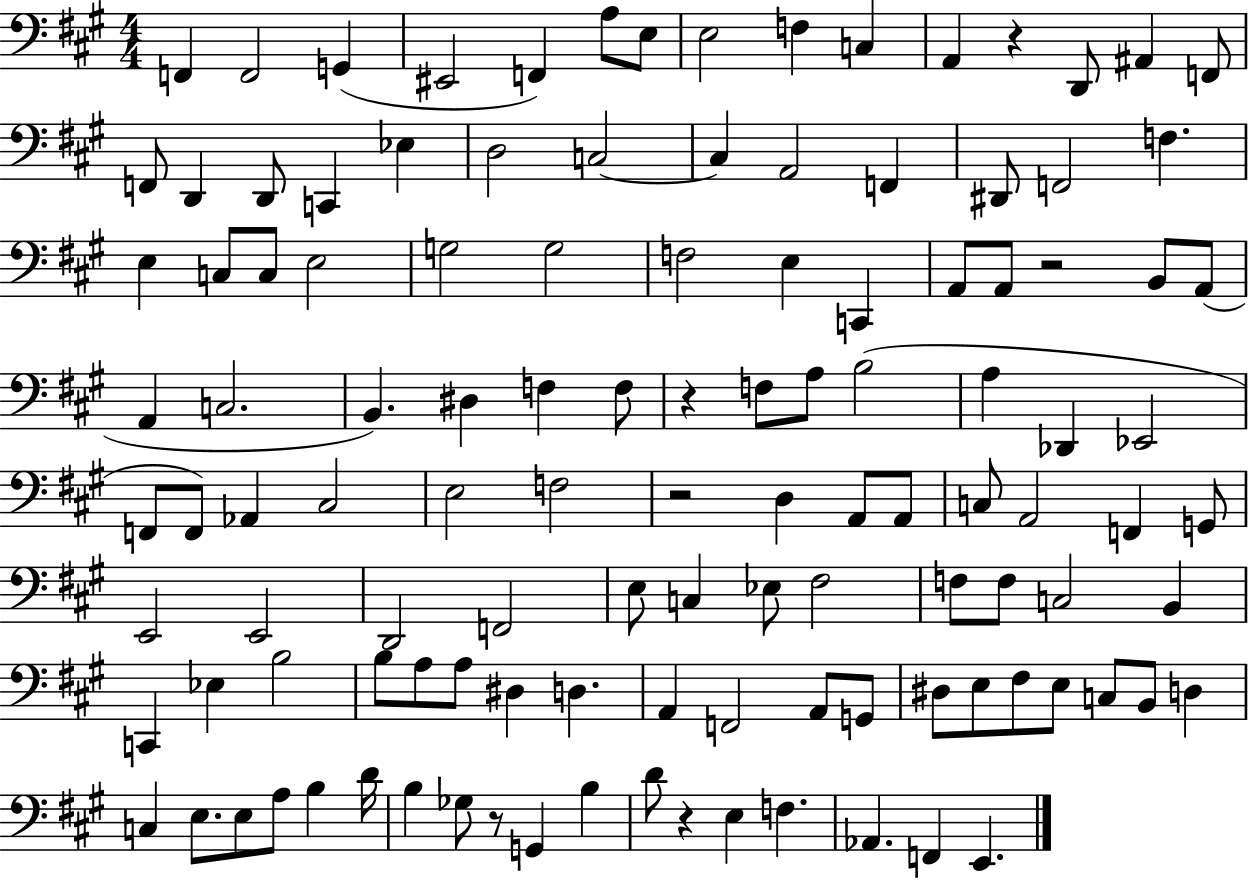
F2/q F2/h G2/q E#2/h F2/q A3/e E3/e E3/h F3/q C3/q A2/q R/q D2/e A#2/q F2/e F2/e D2/q D2/e C2/q Eb3/q D3/h C3/h C3/q A2/h F2/q D#2/e F2/h F3/q. E3/q C3/e C3/e E3/h G3/h G3/h F3/h E3/q C2/q A2/e A2/e R/h B2/e A2/e A2/q C3/h. B2/q. D#3/q F3/q F3/e R/q F3/e A3/e B3/h A3/q Db2/q Eb2/h F2/e F2/e Ab2/q C#3/h E3/h F3/h R/h D3/q A2/e A2/e C3/e A2/h F2/q G2/e E2/h E2/h D2/h F2/h E3/e C3/q Eb3/e F#3/h F3/e F3/e C3/h B2/q C2/q Eb3/q B3/h B3/e A3/e A3/e D#3/q D3/q. A2/q F2/h A2/e G2/e D#3/e E3/e F#3/e E3/e C3/e B2/e D3/q C3/q E3/e. E3/e A3/e B3/q D4/s B3/q Gb3/e R/e G2/q B3/q D4/e R/q E3/q F3/q. Ab2/q. F2/q E2/q.